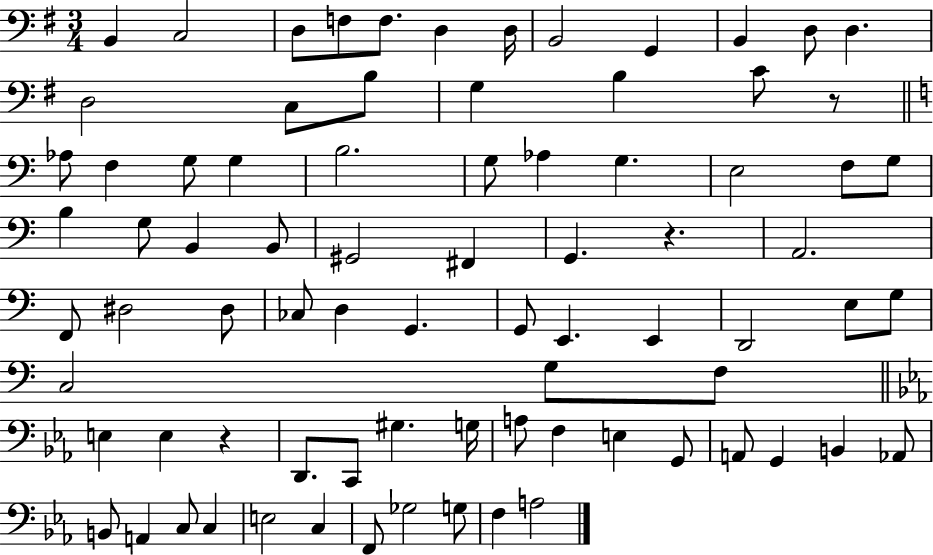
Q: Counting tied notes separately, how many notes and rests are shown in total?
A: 80